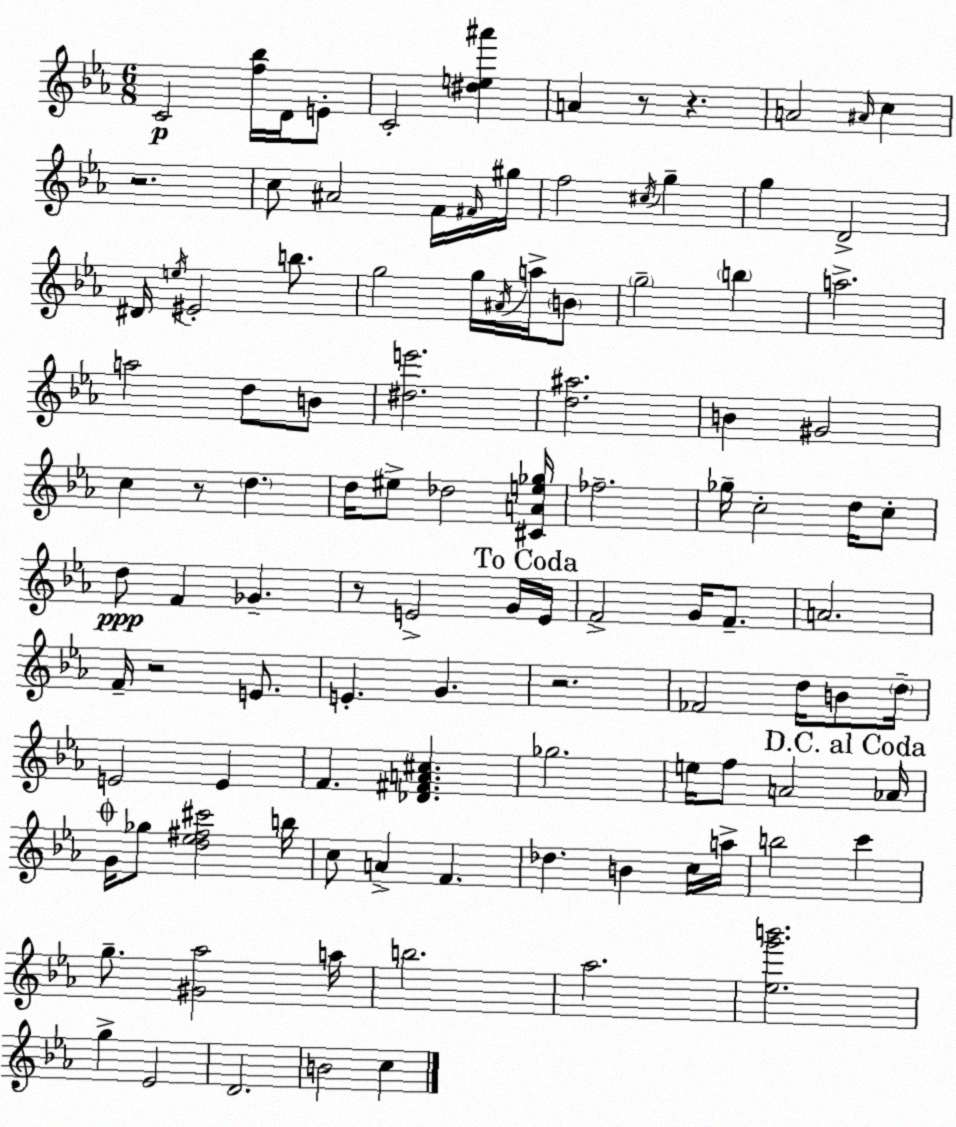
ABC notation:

X:1
T:
M:6/8
L:1/8
K:Eb
!p!C4 [fb]/2 D/2 .=E | .C4 [^d=e^a']2 | =A2 z z3 | =A4 {^A/2} c2 |
z6 | c ^A4 F/2 {^F/2} ^g/2 | f4 {/^c/2} !tenuto!g2 | g2 !accent!D4 |
^D/2 {/=e/2} .^E4 =b3/2 | g4 g/2 {/^A/2} !accent!=a/2 =B | !tenuto!g4 =b2 | !accent!=a6 |
=a4 d =B | [^d=e']6 | [d^a]6 | =B2 ^G4 |
c2 z d3 | d/2 !accent!^e _d4 [^C=A=e_g]/2 | !tenuto!_f6 | !tenuto!_g/2 .c4 d/2 .c |
!ppp!d F2 !tenuto!_G3 | z !accent!=E4 G/2 =E/2 "^To Coda"| !accent!F4 G/2 !tenuto!F3/2 | =A6 |
!tenuto!F/2 z4 =E3/2 | .=E3 G3 | z6 | _F4 d/2 =B !tenuto!d/2 |
=E4 =E2 | F3 [_D^F=A^c]3 | _g6 | =e/2 f =A4 _A/2 "^D.C. al Coda"|
!coda!G/2 _g [de^f^c']4 =b/2 | c !accent!=A2 F3 | _d3 =B2 c/2 !accent!=a/2 | =b4 c'2 |
!tenuto!g3/2 [^Ga]4 =a/2 | =b6 | a6 | [eg'=b']6 |
!accent!g2 E4 | D6 | =B4 c2 |]